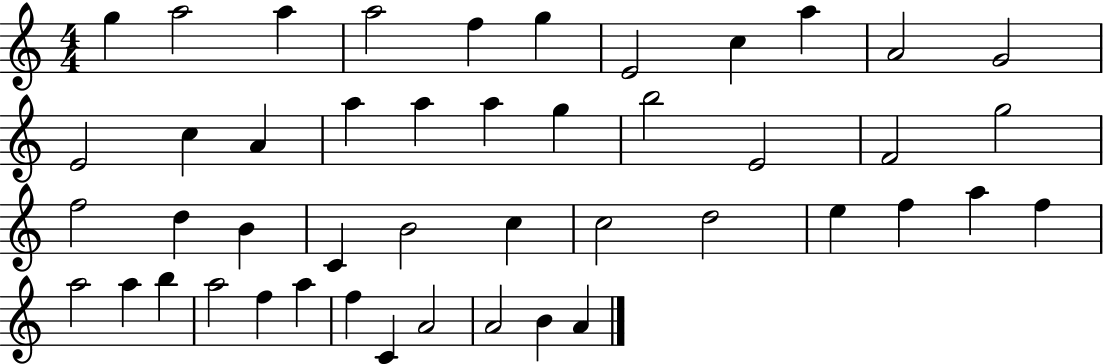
X:1
T:
M:4/4
L:1/8
K:C
g2 a4 a2 | a4 f2 g2 | E4 c2 a2 | A4 G4 |
E4 c2 A2 | a2 a2 a2 g2 | b4 E4 | F4 g4 |
f4 d2 B2 | C2 B4 c2 | c4 d4 | e2 f2 a2 f2 |
a4 a2 b2 | a4 f2 a2 | f2 C2 A4 | A4 B2 A2 |]